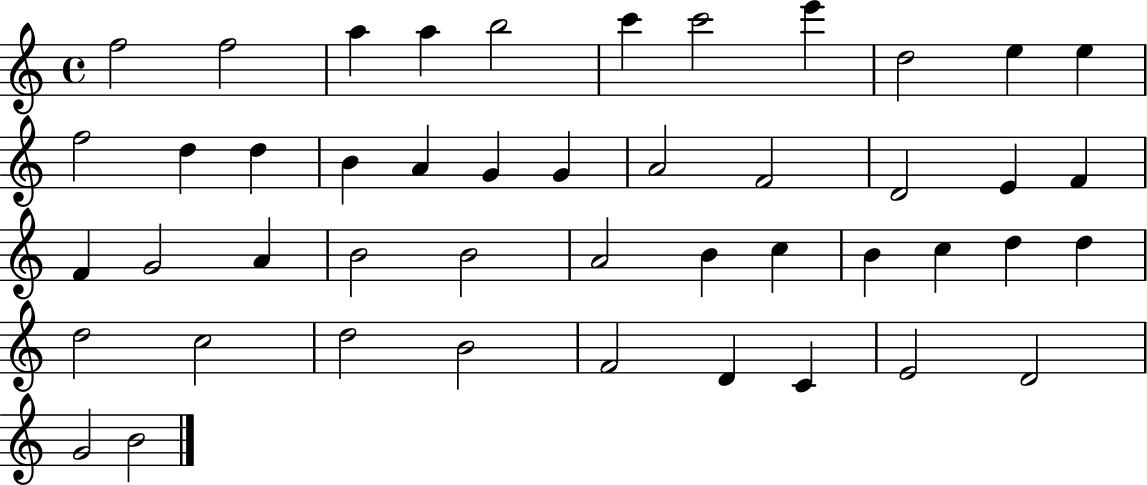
F5/h F5/h A5/q A5/q B5/h C6/q C6/h E6/q D5/h E5/q E5/q F5/h D5/q D5/q B4/q A4/q G4/q G4/q A4/h F4/h D4/h E4/q F4/q F4/q G4/h A4/q B4/h B4/h A4/h B4/q C5/q B4/q C5/q D5/q D5/q D5/h C5/h D5/h B4/h F4/h D4/q C4/q E4/h D4/h G4/h B4/h